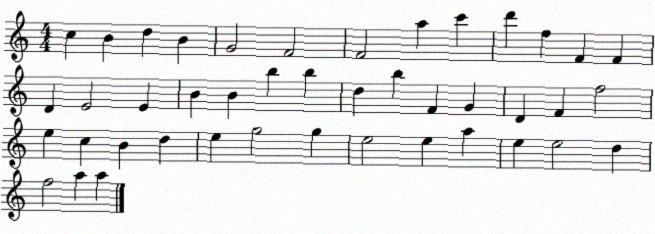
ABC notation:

X:1
T:
M:4/4
L:1/8
K:C
c2 B2 d2 B2 | G4 F4 | F4 a2 c'2 | d'2 f2 F2 F2 |
D2 E4 E2 | B2 B2 b2 b2 | d2 b2 F2 G2 | D2 F2 f4 |
e2 c2 B2 d2 | e2 g4 g2 | e4 e2 a2 | e2 e4 d2 |
f4 a2 a2 |]